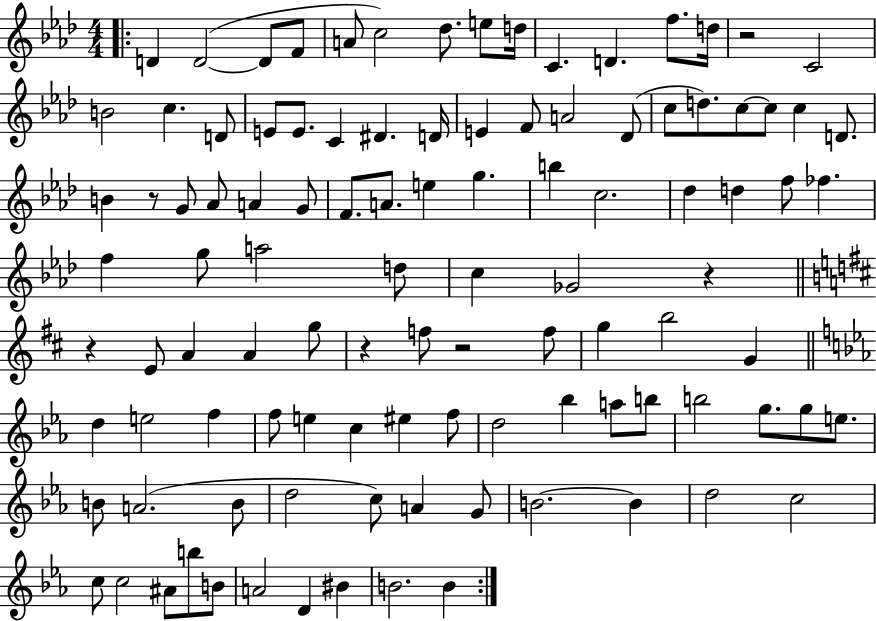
{
  \clef treble
  \numericTimeSignature
  \time 4/4
  \key aes \major
  \repeat volta 2 { \bar ".|:" d'4 d'2~( d'8 f'8 | a'8 c''2) des''8. e''8 d''16 | c'4. d'4. f''8. d''16 | r2 c'2 | \break b'2 c''4. d'8 | e'8 e'8. c'4 dis'4. d'16 | e'4 f'8 a'2 des'8( | c''8 d''8.) c''8~ c''8 c''4 d'8. | \break b'4 r8 g'8 aes'8 a'4 g'8 | f'8. a'8. e''4 g''4. | b''4 c''2. | des''4 d''4 f''8 fes''4. | \break f''4 g''8 a''2 d''8 | c''4 ges'2 r4 | \bar "||" \break \key d \major r4 e'8 a'4 a'4 g''8 | r4 f''8 r2 f''8 | g''4 b''2 g'4 | \bar "||" \break \key c \minor d''4 e''2 f''4 | f''8 e''4 c''4 eis''4 f''8 | d''2 bes''4 a''8 b''8 | b''2 g''8. g''8 e''8. | \break b'8 a'2.( b'8 | d''2 c''8) a'4 g'8 | b'2.~ b'4 | d''2 c''2 | \break c''8 c''2 ais'8 b''8 b'8 | a'2 d'4 bis'4 | b'2. b'4 | }
}